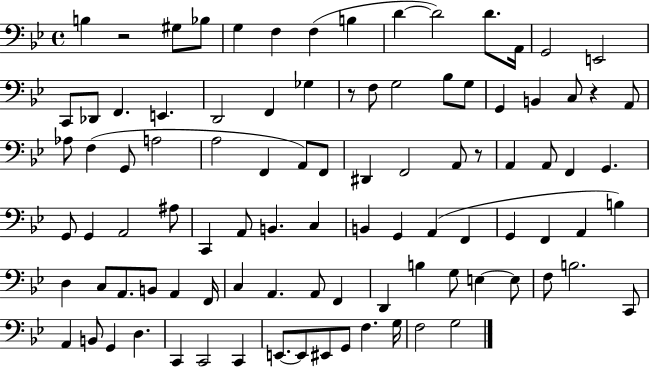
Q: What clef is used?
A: bass